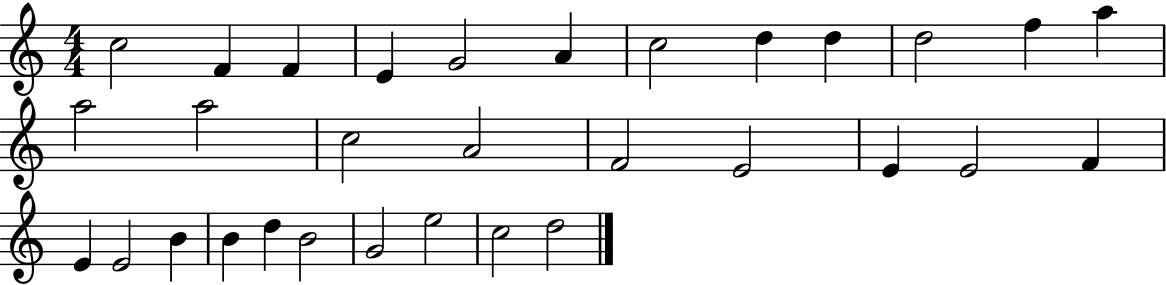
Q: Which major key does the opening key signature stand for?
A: C major